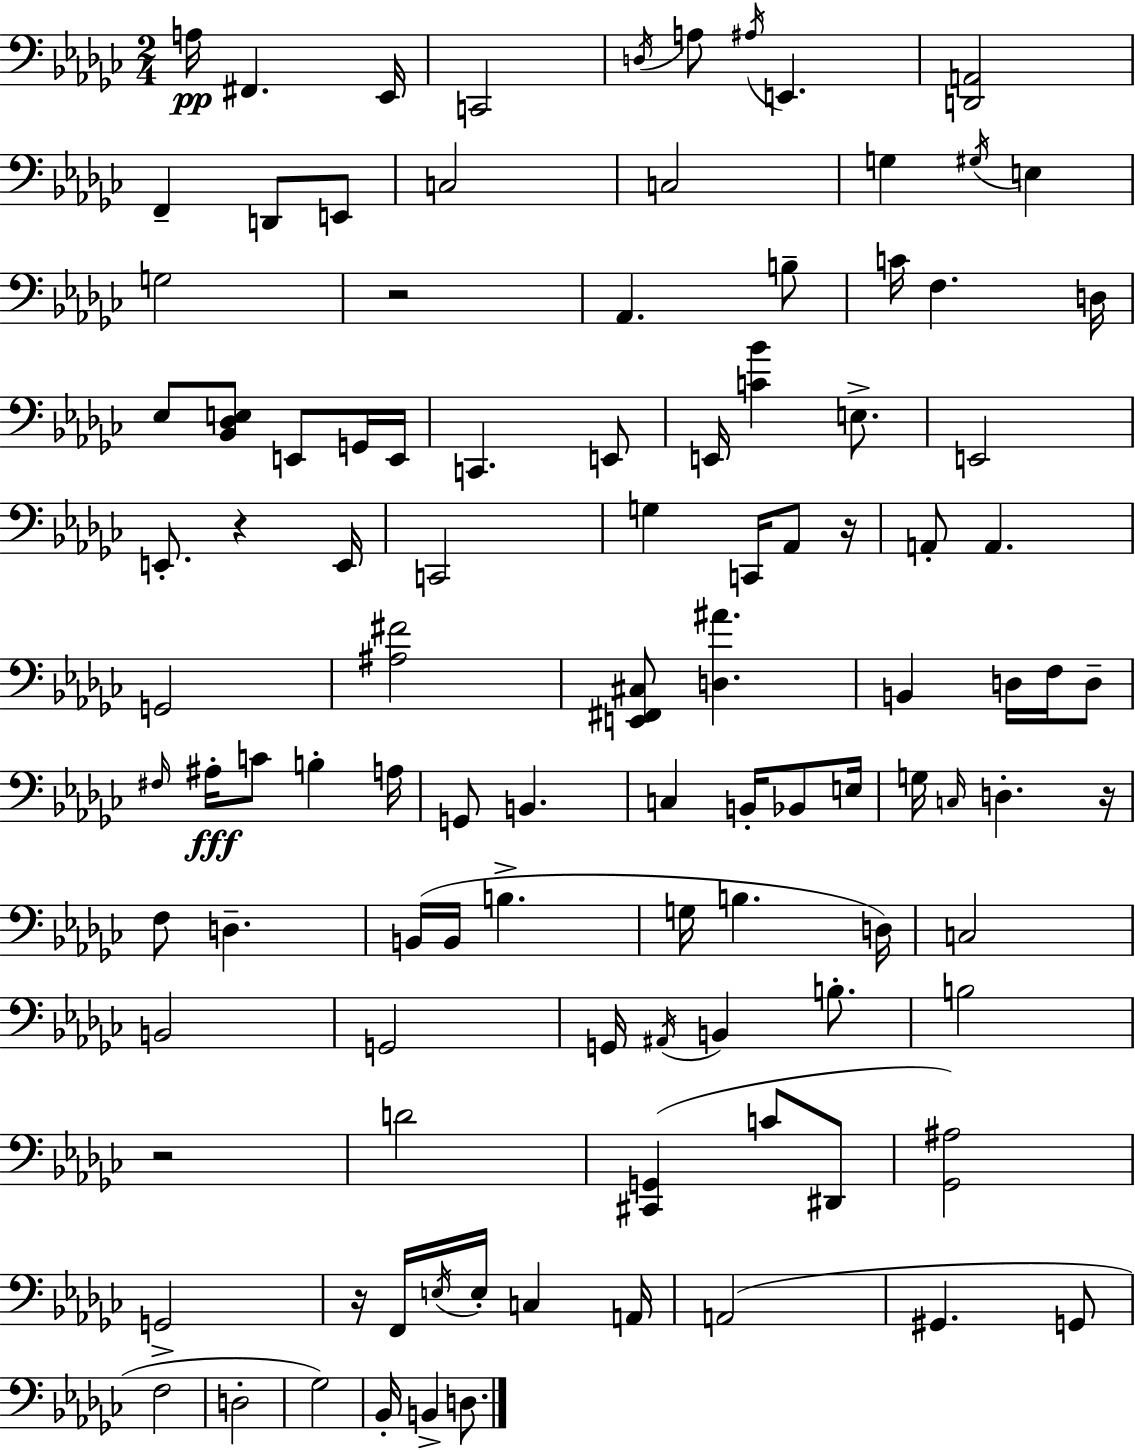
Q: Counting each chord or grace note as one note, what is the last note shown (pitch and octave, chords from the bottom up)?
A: D3